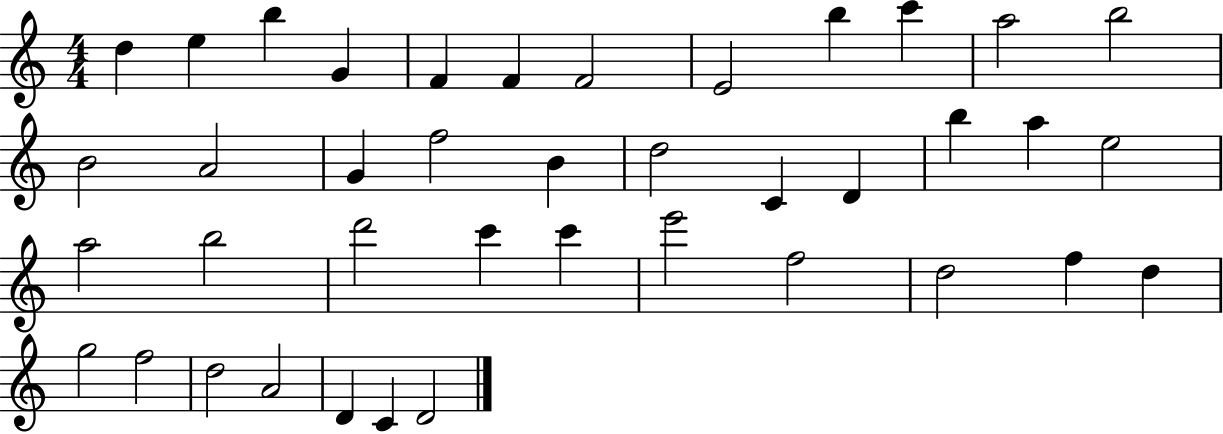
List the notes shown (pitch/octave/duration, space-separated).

D5/q E5/q B5/q G4/q F4/q F4/q F4/h E4/h B5/q C6/q A5/h B5/h B4/h A4/h G4/q F5/h B4/q D5/h C4/q D4/q B5/q A5/q E5/h A5/h B5/h D6/h C6/q C6/q E6/h F5/h D5/h F5/q D5/q G5/h F5/h D5/h A4/h D4/q C4/q D4/h